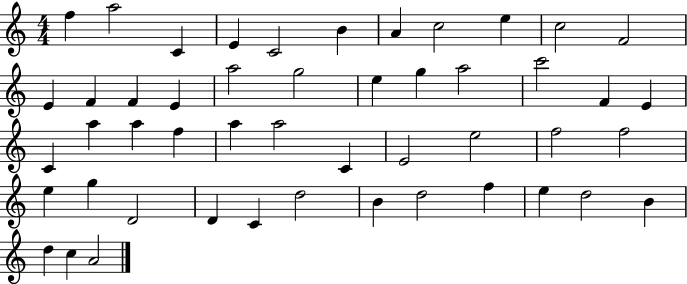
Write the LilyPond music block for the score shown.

{
  \clef treble
  \numericTimeSignature
  \time 4/4
  \key c \major
  f''4 a''2 c'4 | e'4 c'2 b'4 | a'4 c''2 e''4 | c''2 f'2 | \break e'4 f'4 f'4 e'4 | a''2 g''2 | e''4 g''4 a''2 | c'''2 f'4 e'4 | \break c'4 a''4 a''4 f''4 | a''4 a''2 c'4 | e'2 e''2 | f''2 f''2 | \break e''4 g''4 d'2 | d'4 c'4 d''2 | b'4 d''2 f''4 | e''4 d''2 b'4 | \break d''4 c''4 a'2 | \bar "|."
}